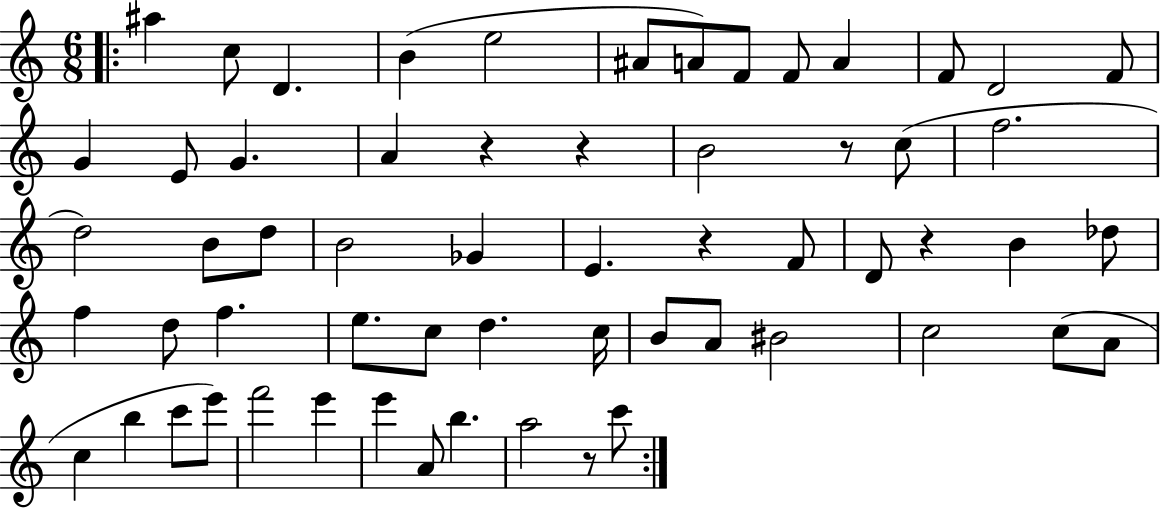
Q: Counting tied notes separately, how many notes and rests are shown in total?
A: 60